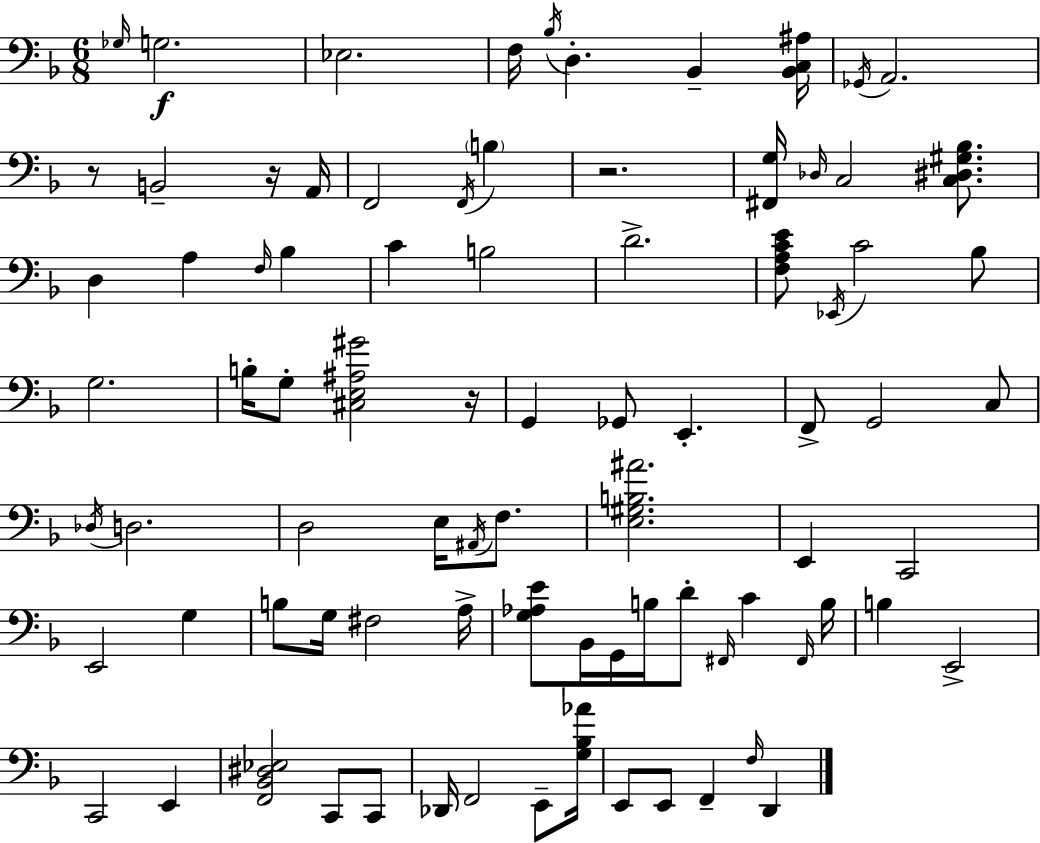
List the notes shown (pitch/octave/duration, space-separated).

{Gb3/s} G3/h. Eb3/h. F3/s {Bb3/s} D3/q. Bb2/q [Bb2,C3,A#3]/s {Gb2/s} A2/h. R/e B2/h R/s A2/s F2/h {F2/s} B3/q R/h. [F#2,G3]/s {Db3/s} C3/h [C3,D#3,G#3,Bb3]/e. D3/q A3/q {F3/s} Bb3/q C4/q B3/h D4/h. [F3,A3,C4,E4]/e {Eb2/s} C4/h Bb3/e G3/h. B3/s G3/e [C#3,E3,A#3,G#4]/h R/s G2/q Gb2/e E2/q. F2/e G2/h C3/e {Db3/s} D3/h. D3/h E3/s {A#2/s} F3/e. [E3,G#3,B3,A#4]/h. E2/q C2/h E2/h G3/q B3/e G3/s F#3/h A3/s [G3,Ab3,E4]/e Bb2/s G2/s B3/s D4/e {F#2/s} C4/q {F#2/s} B3/s B3/q E2/h C2/h E2/q [F2,Bb2,D#3,Eb3]/h C2/e C2/e Db2/s F2/h E2/e [G3,Bb3,Ab4]/s E2/e E2/e F2/q {F3/s} D2/q